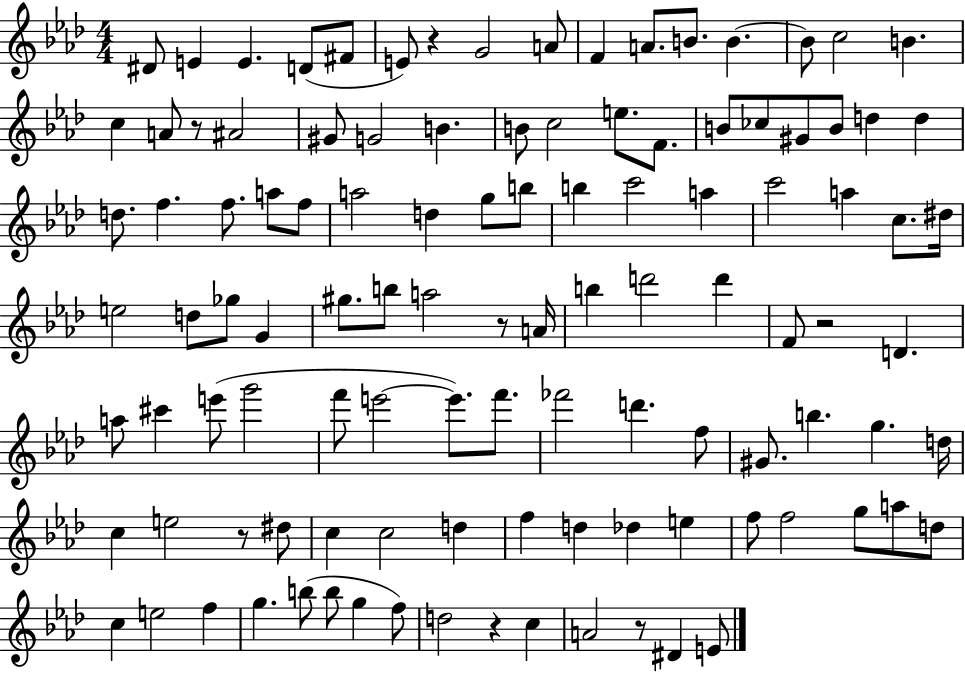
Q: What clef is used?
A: treble